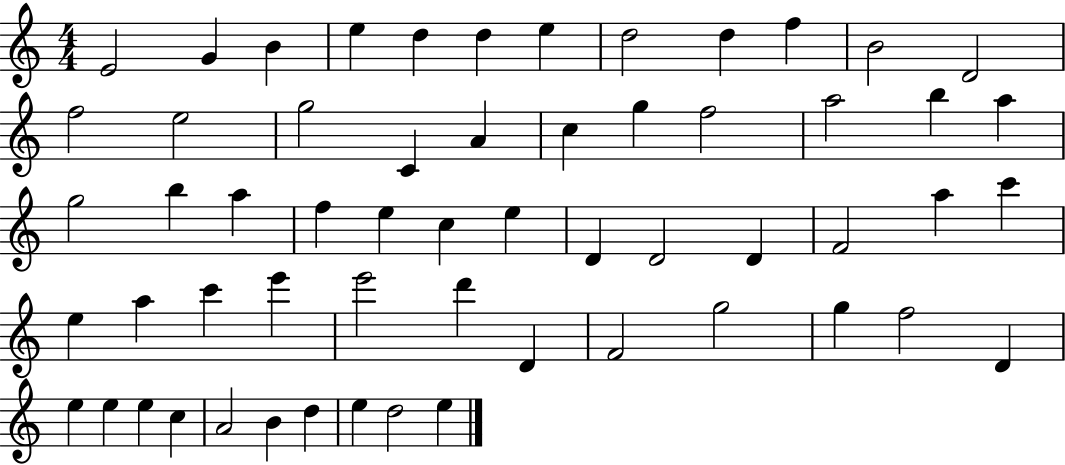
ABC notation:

X:1
T:
M:4/4
L:1/8
K:C
E4 G2 B2 | e2 d2 d2 e2 | d4 d2 f2 | B4 D4 |
f4 e4 | g4 C2 A2 | c2 g2 f4 | a4 b2 a2 |
g4 b2 a2 | f2 e2 c2 e2 | D2 D4 D2 | F4 a2 c'2 |
e2 a2 c'2 e'2 | e'4 d'2 D2 | F4 g4 | g2 f4 D2 |
e2 e2 e2 c2 | A4 B2 d2 | e2 d4 e2 |]